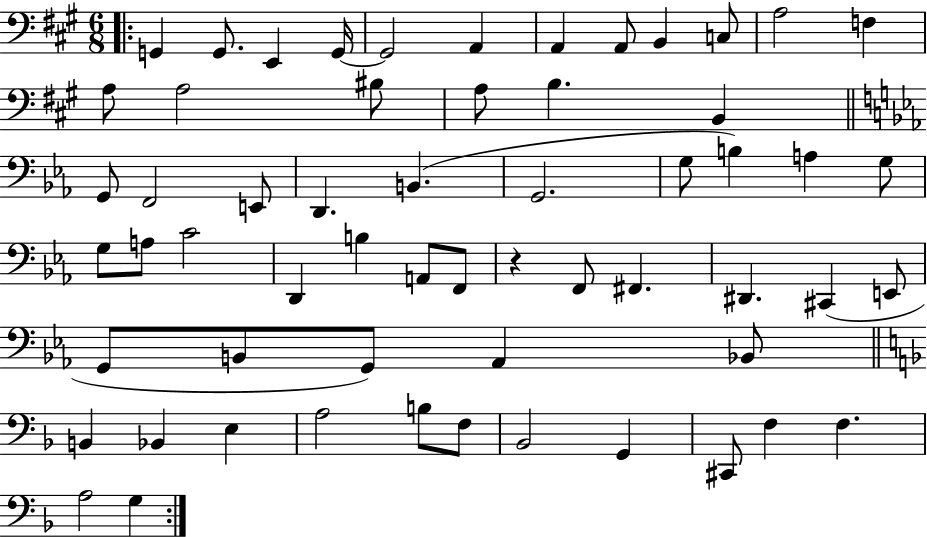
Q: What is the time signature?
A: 6/8